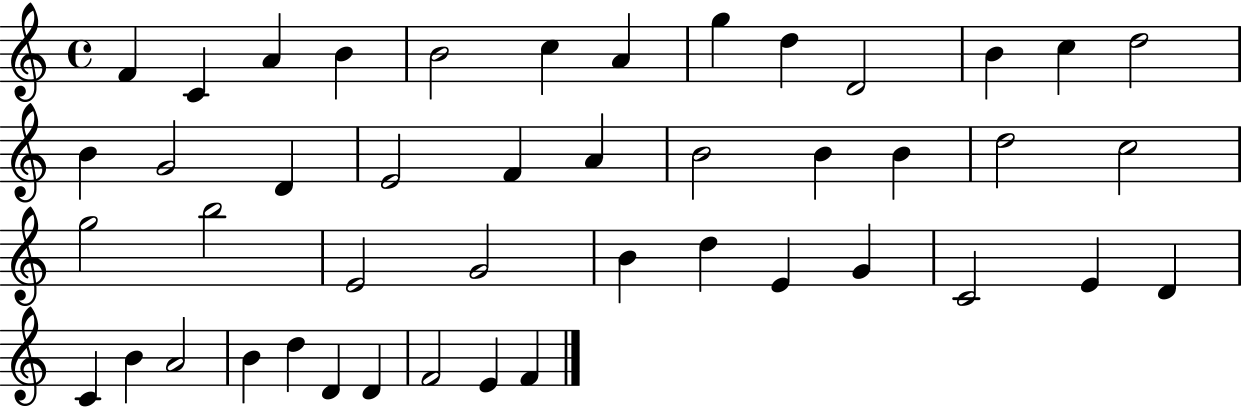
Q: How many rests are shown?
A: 0